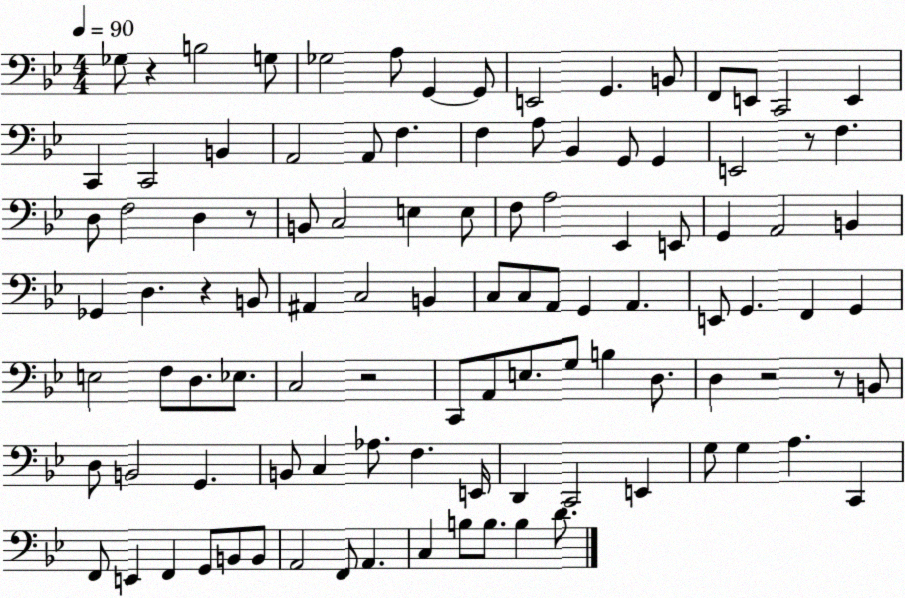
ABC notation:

X:1
T:
M:4/4
L:1/8
Q:1/4=90
K:Bb clef=bass
_G, z2 =B,4 =G, | _G,4 A, =G,,2- =G,, | =E,,4 G,,3 =B,, | F,, =E,, C,,4 =E,,2 |
C,,2 C,,4 =B,,2 | A,,4 A,, F,3 | F,2 A, B,,2 G,, G,,2 | =E,,4 z F,3 |
D, F,4 D,2 z | =B,, C,4 =E,2 =E, | F, A,4 E,,2 =E,, | G,,2 A,,4 =B,,2 |
_G,,2 D,3 z2 =B,, | ^A,,2 C,4 =B,,2 | C, C, A,, G,,2 A,,3 | =E,, G,,3 F,,2 G,,2 |
=E,4 F, D,3/2 _E,3/2 | C,4 z4 | C,, A,, =E,3/2 G, =B,2 D,3/2 | D,2 z4 z =B,, |
D, =B,,4 G,,3 | =B,, C,2 _A,3/2 F,3 =E,,/2 | D,,2 C,,4 =E,,2 | G, G,2 A,3 C,,2 |
F,, =E,,2 F,,2 G,, =B,, =B,, | A,,4 F,, A,,3 | C,2 =B, =B,3/2 =B,2 D3/2 |]